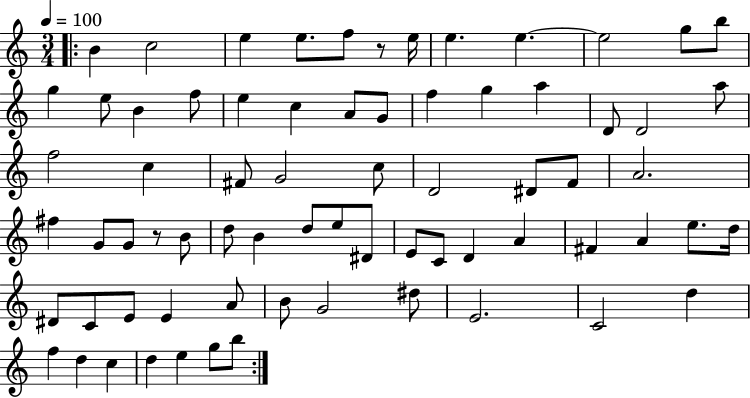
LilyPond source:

{
  \clef treble
  \numericTimeSignature
  \time 3/4
  \key c \major
  \tempo 4 = 100
  \repeat volta 2 { \bar ".|:" b'4 c''2 | e''4 e''8. f''8 r8 e''16 | e''4. e''4.~ | e''2 g''8 b''8 | \break g''4 e''8 b'4 f''8 | e''4 c''4 a'8 g'8 | f''4 g''4 a''4 | d'8 d'2 a''8 | \break f''2 c''4 | fis'8 g'2 c''8 | d'2 dis'8 f'8 | a'2. | \break fis''4 g'8 g'8 r8 b'8 | d''8 b'4 d''8 e''8 dis'8 | e'8 c'8 d'4 a'4 | fis'4 a'4 e''8. d''16 | \break dis'8 c'8 e'8 e'4 a'8 | b'8 g'2 dis''8 | e'2. | c'2 d''4 | \break f''4 d''4 c''4 | d''4 e''4 g''8 b''8 | }
}